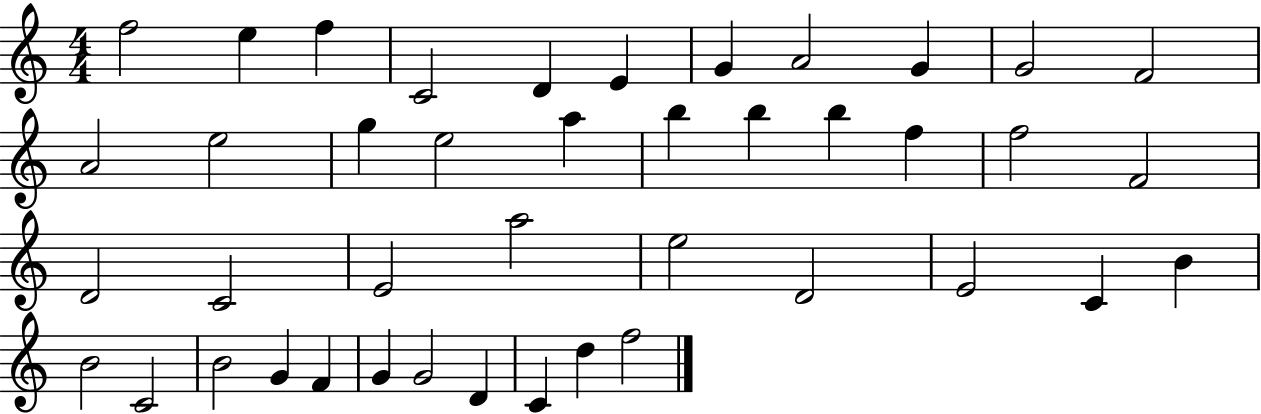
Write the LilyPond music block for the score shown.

{
  \clef treble
  \numericTimeSignature
  \time 4/4
  \key c \major
  f''2 e''4 f''4 | c'2 d'4 e'4 | g'4 a'2 g'4 | g'2 f'2 | \break a'2 e''2 | g''4 e''2 a''4 | b''4 b''4 b''4 f''4 | f''2 f'2 | \break d'2 c'2 | e'2 a''2 | e''2 d'2 | e'2 c'4 b'4 | \break b'2 c'2 | b'2 g'4 f'4 | g'4 g'2 d'4 | c'4 d''4 f''2 | \break \bar "|."
}